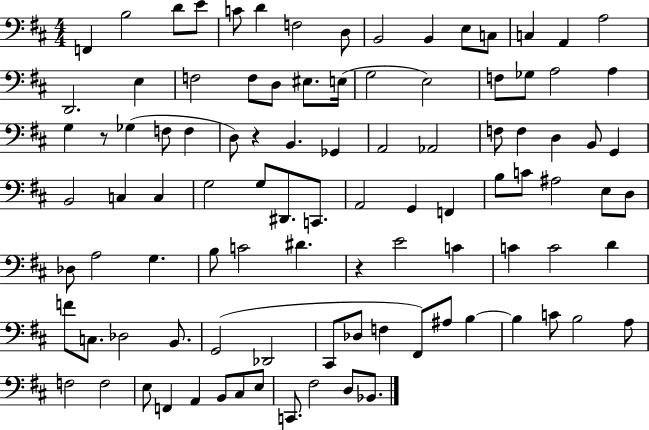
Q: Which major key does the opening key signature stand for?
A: D major